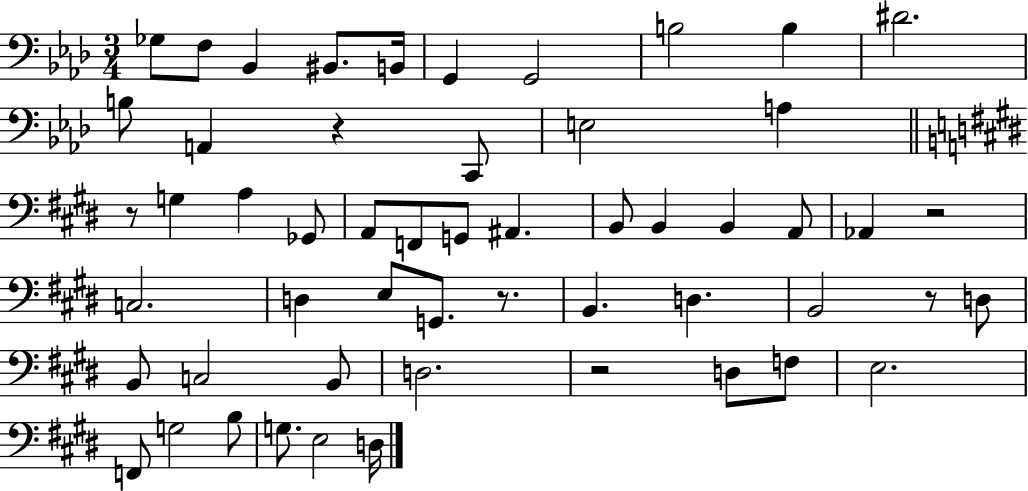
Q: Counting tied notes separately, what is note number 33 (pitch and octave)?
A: D3